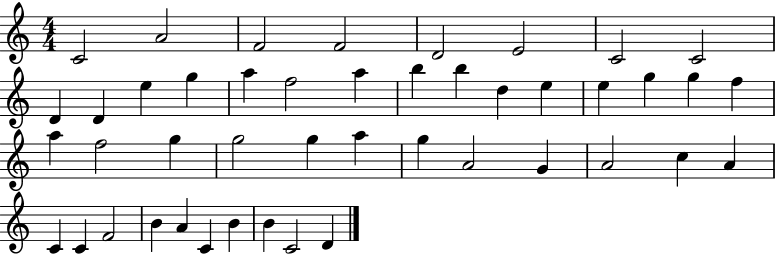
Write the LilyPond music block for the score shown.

{
  \clef treble
  \numericTimeSignature
  \time 4/4
  \key c \major
  c'2 a'2 | f'2 f'2 | d'2 e'2 | c'2 c'2 | \break d'4 d'4 e''4 g''4 | a''4 f''2 a''4 | b''4 b''4 d''4 e''4 | e''4 g''4 g''4 f''4 | \break a''4 f''2 g''4 | g''2 g''4 a''4 | g''4 a'2 g'4 | a'2 c''4 a'4 | \break c'4 c'4 f'2 | b'4 a'4 c'4 b'4 | b'4 c'2 d'4 | \bar "|."
}